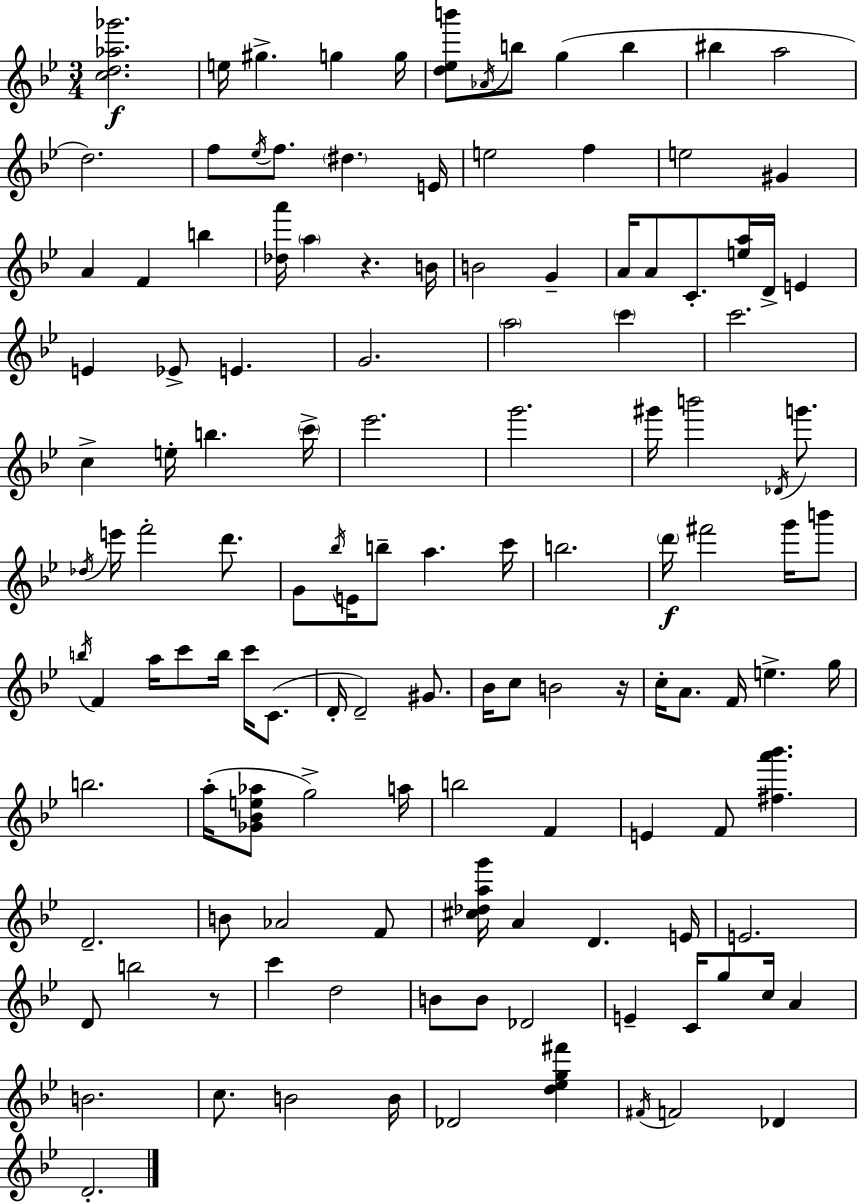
X:1
T:
M:3/4
L:1/8
K:Bb
!f![cd_a_g']6 | =e/2 !accent!^g3 =g2 =g/2 | [de=b'] {/_A/2} =b (g2 =b2 | ^b2 a4 |
d6) | f {/e/2} f3/2 ^d3 =E/2 | =e4 f2 | =e4 ^G2 |
A2 F2 =b2 | [_da']/2 a2 z3 =B/2 | =B4 !tenuto!G2 | A/2 A .C3/2 [=ea]/2 !accent!D/2 =E2 |
=E2 !accent!_E =E3 | G6 | a4 c'2 | c'6 |
!accent!c2 .=e/2 =b3 !accent!c'/2 | e'6 | g'6 | ^g'/2 =b'4 {/_D/2} =g'3/2 |
{/_d/2} =e'/2 .f'4 =d'3/2 | G {/b/2} =E/2 !tenuto!=b a3 c'/2 | =b6 | !f!d'/2 ^f'4 g'/2 =b' |
{/=b/2} F2 a/2 c' =b/2 c'/2 (C3/2 | .D/2 !tenuto!D4) ^G3/2 | B/2 c =B4 z/2 | .c/2 A3/2 F/2 !accent!=e3 g/2 |
=b6 | (.a/2 [_GB=e_a] !accent!=g4) =a/2 | =b4 F2 | =E2 F [^fa'b']3 |
!tenuto!D6 | =B _A4 F | [^c_dag']/2 A2 =D3 =E/2 | =E6 |
D =b4 z | c'2 d4 | =B =B _D4 | !tenuto!=E2 C/2 g c/2 A2 |
=B6 | c3/2 =B4 =B/2 | _D4 [=deg^f']2 | {/^F/2} =F4 _D2 |
.D6 |]